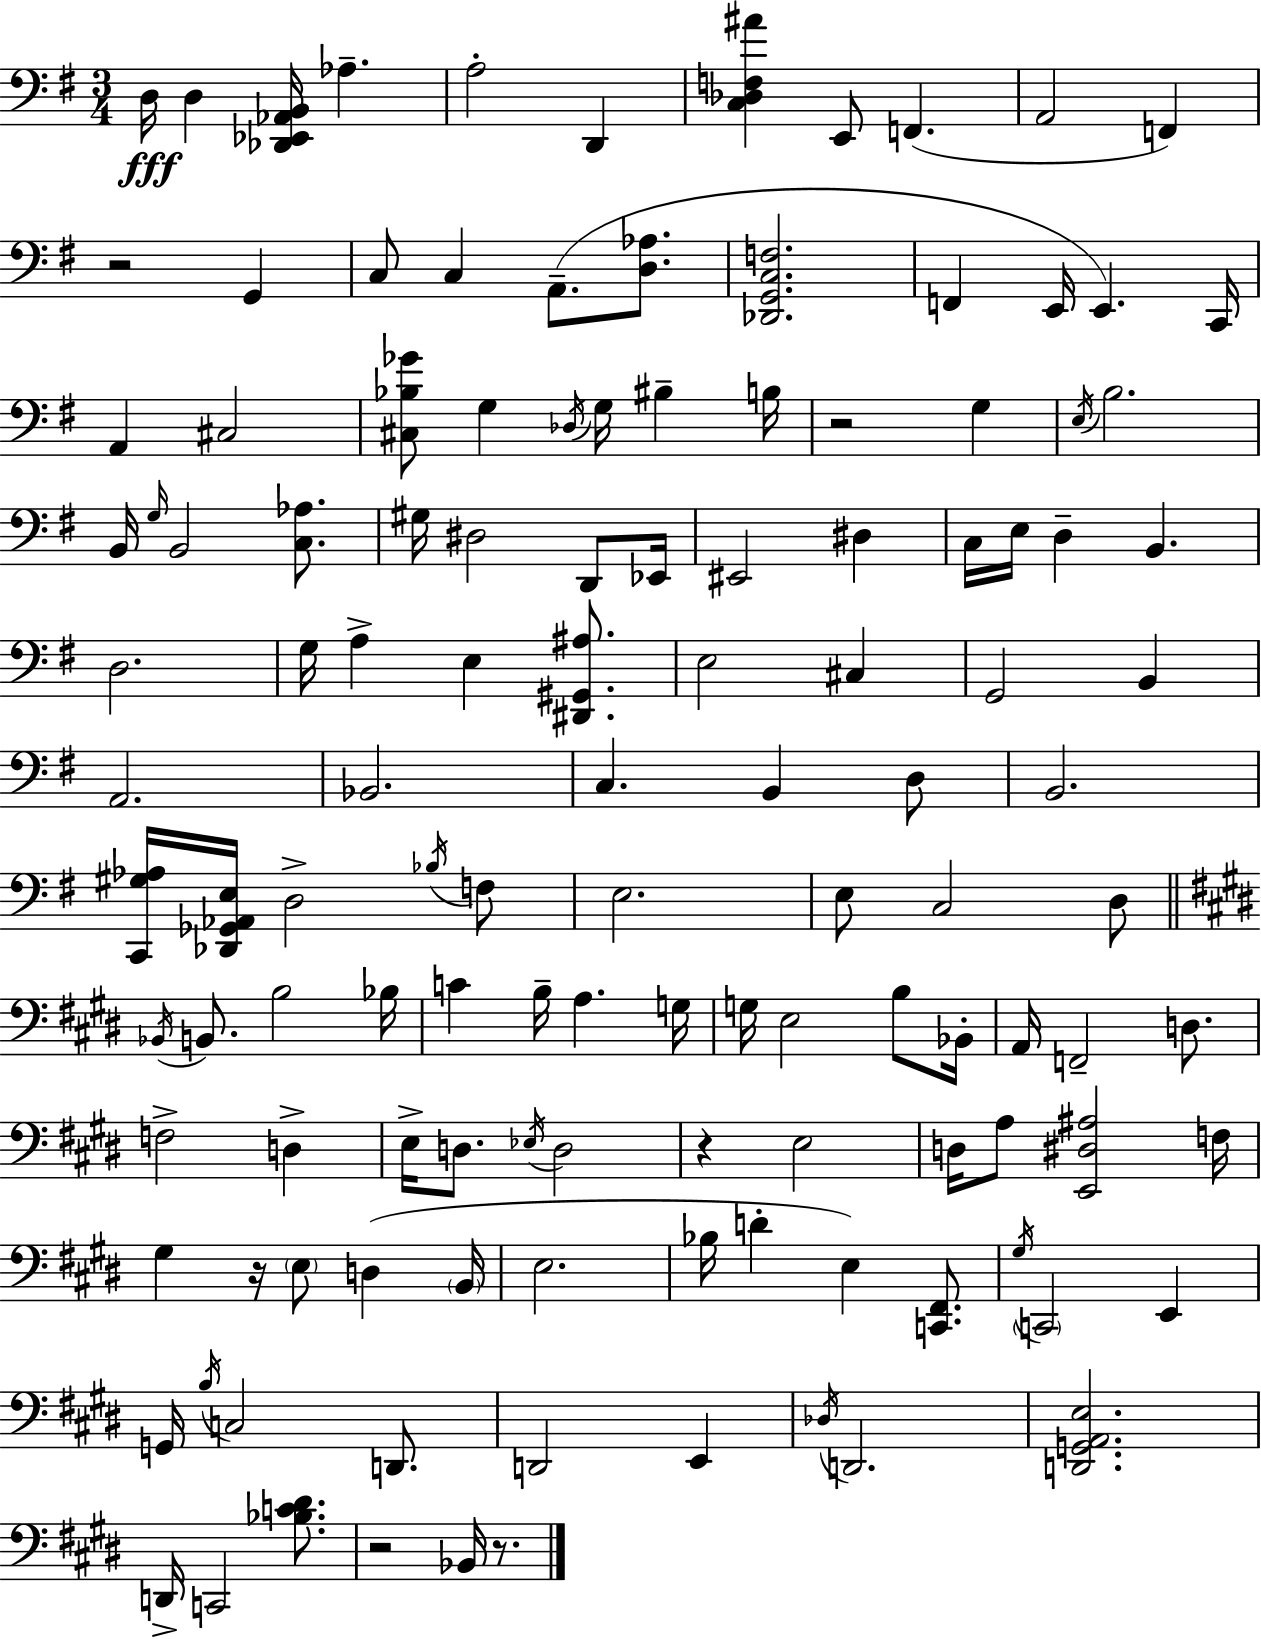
{
  \clef bass
  \numericTimeSignature
  \time 3/4
  \key e \minor
  d16\fff d4 <des, ees, aes, b,>16 aes4.-- | a2-. d,4 | <c des f ais'>4 e,8 f,4.( | a,2 f,4) | \break r2 g,4 | c8 c4 a,8.--( <d aes>8. | <des, g, c f>2. | f,4 e,16 e,4.) c,16 | \break a,4 cis2 | <cis bes ges'>8 g4 \acciaccatura { des16 } g16 bis4-- b16 | r2 g4 | \acciaccatura { e16 } b2. | \break b,16 \grace { g16 } b,2 <c aes>8. | gis16 dis2 d,8 ees,16 | eis,2 dis4 | c16 e16 d4-- b,4. | \break d2. | g16 a4-> e4 <dis, gis, ais>8. | e2 cis4 | g,2 b,4 | \break a,2. | bes,2. | c4. b,4 d8 | b,2. | \break <c, gis aes>16 <des, ges, aes, e>16 d2-> \acciaccatura { bes16 } f8 | e2. | e8 c2 d8 | \bar "||" \break \key e \major \acciaccatura { bes,16 } b,8. b2 bes16 | c'4 b16-- a4. g16 | g16 e2 b8 bes,16-. | a,16 f,2-- d8. | \break f2-> d4-> | e16-> d8. \acciaccatura { ees16 } d2 | r4 e2 | d16 a8 <e, dis ais>2 f16 | \break gis4 r16 \parenthesize e8 d4( \parenthesize b,16 | e2. | bes16 d'4-. e4) <c, fis,>8. | \acciaccatura { gis16 } \parenthesize c,2 e,4 | \break g,16 \acciaccatura { b16 } c2 d,8. | d,2 e,4 | \acciaccatura { des16 } d,2. | <d, g, a, e>2. | \break d,16-> c,2 <bes c' dis'>8. | r2 bes,16 r8. | \bar "|."
}